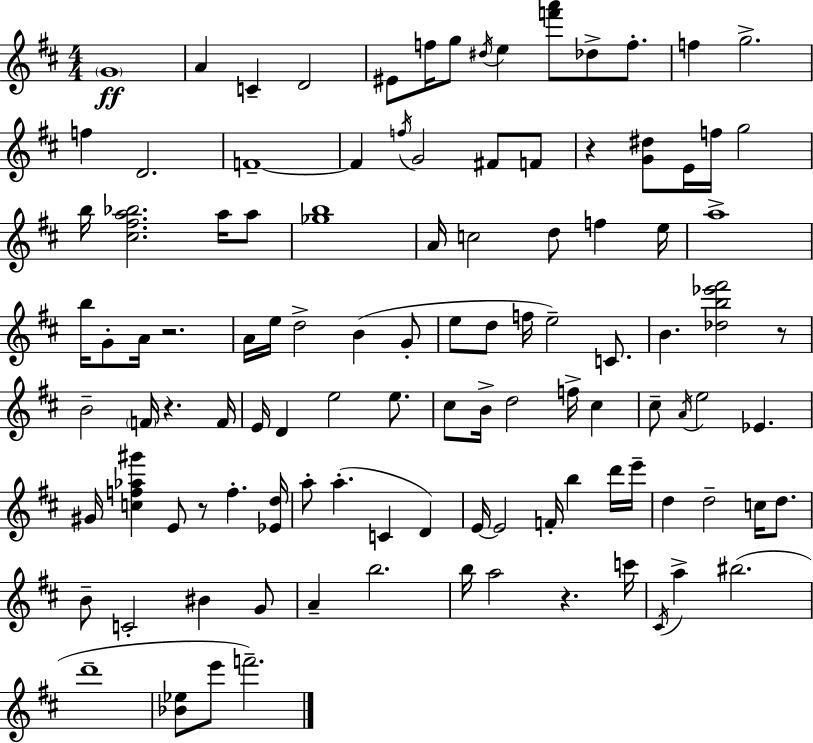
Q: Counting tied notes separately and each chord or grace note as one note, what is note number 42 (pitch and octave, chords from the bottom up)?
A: E5